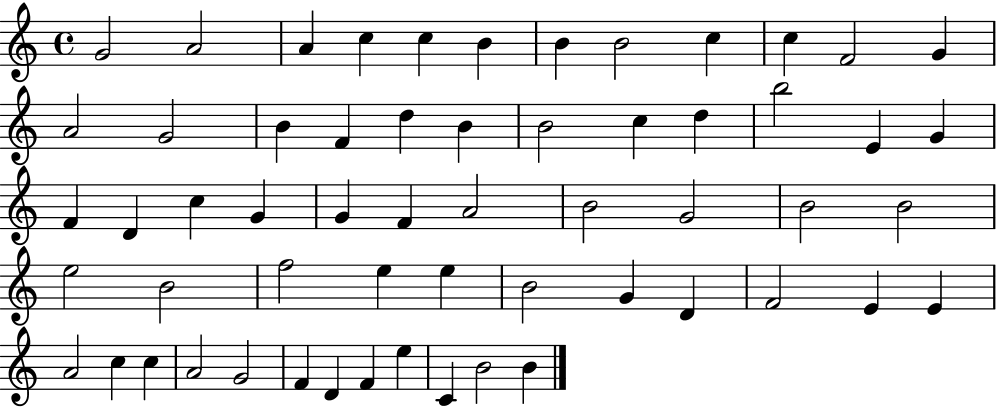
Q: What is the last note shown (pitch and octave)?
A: B4